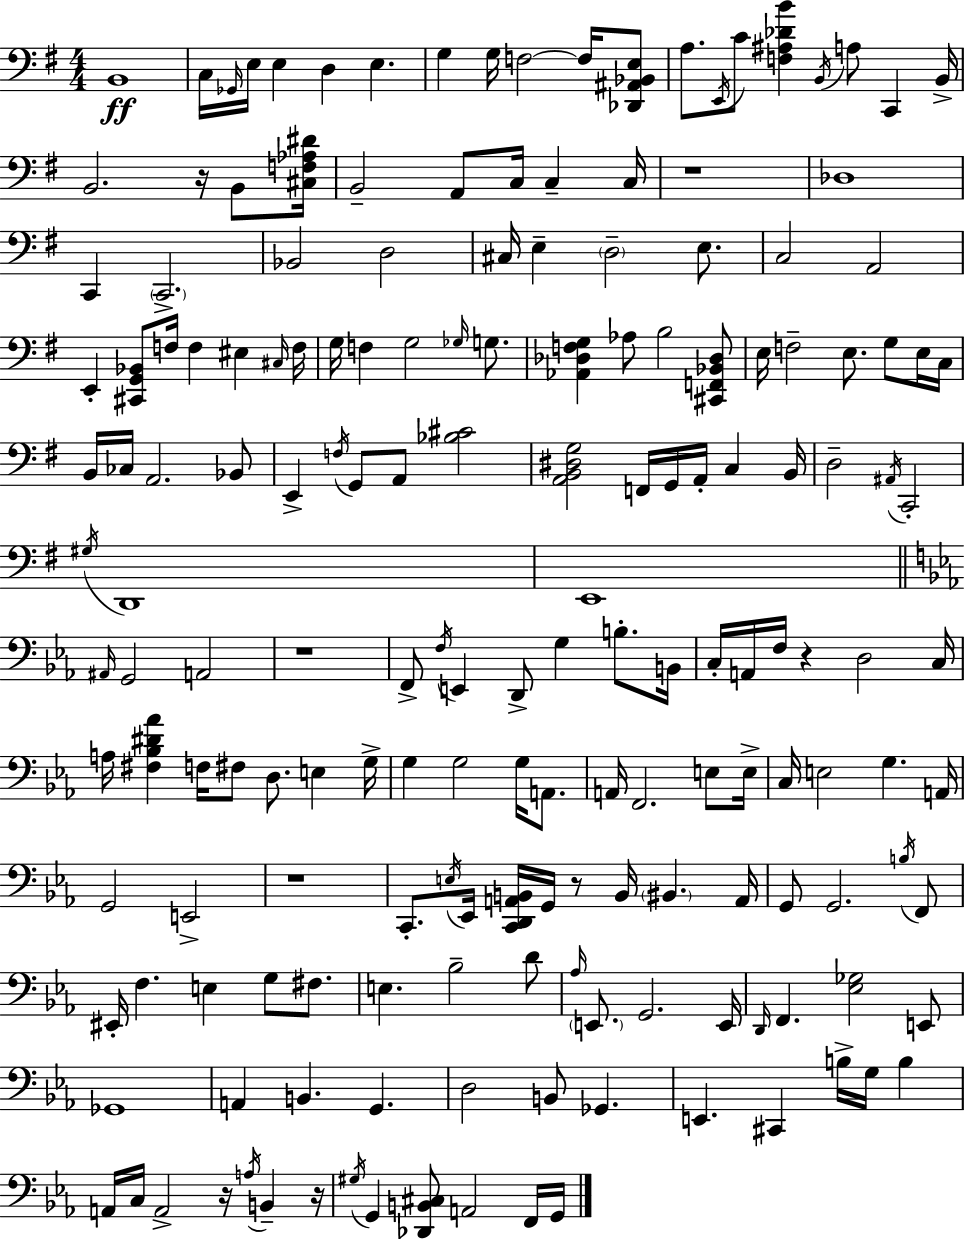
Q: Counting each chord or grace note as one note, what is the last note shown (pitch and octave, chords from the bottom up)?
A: G2